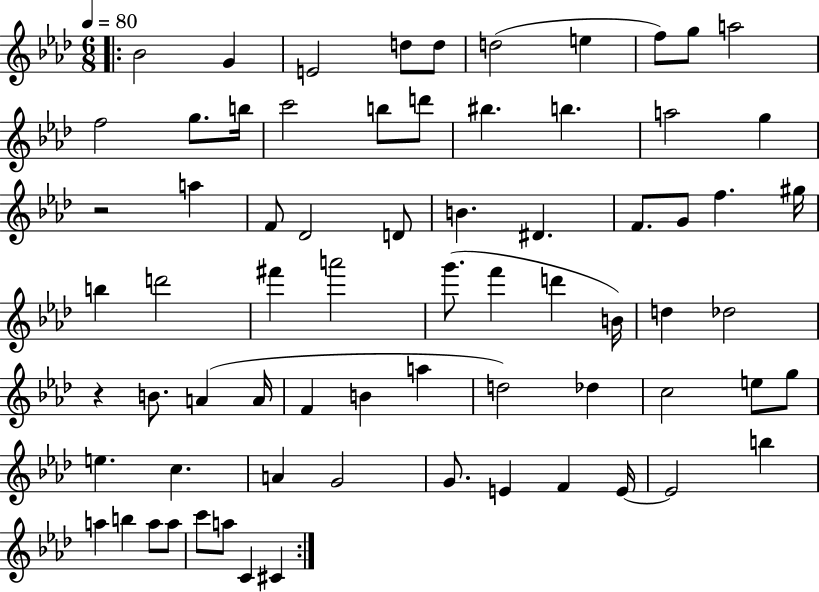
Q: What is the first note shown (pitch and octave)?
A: Bb4